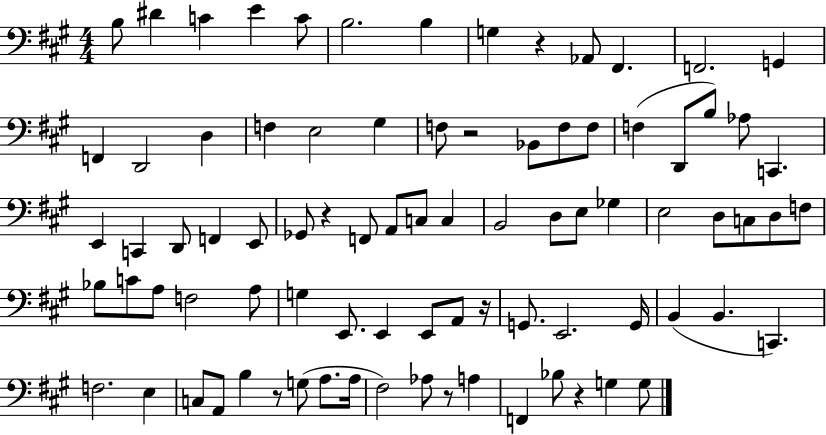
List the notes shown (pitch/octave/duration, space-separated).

B3/e D#4/q C4/q E4/q C4/e B3/h. B3/q G3/q R/q Ab2/e F#2/q. F2/h. G2/q F2/q D2/h D3/q F3/q E3/h G#3/q F3/e R/h Bb2/e F3/e F3/e F3/q D2/e B3/e Ab3/e C2/q. E2/q C2/q D2/e F2/q E2/e Gb2/e R/q F2/e A2/e C3/e C3/q B2/h D3/e E3/e Gb3/q E3/h D3/e C3/e D3/e F3/e Bb3/e C4/e A3/e F3/h A3/e G3/q E2/e. E2/q E2/e A2/e R/s G2/e. E2/h. G2/s B2/q B2/q. C2/q. F3/h. E3/q C3/e A2/e B3/q R/e G3/e A3/e. A3/s F#3/h Ab3/e R/e A3/q F2/q Bb3/e R/q G3/q G3/e